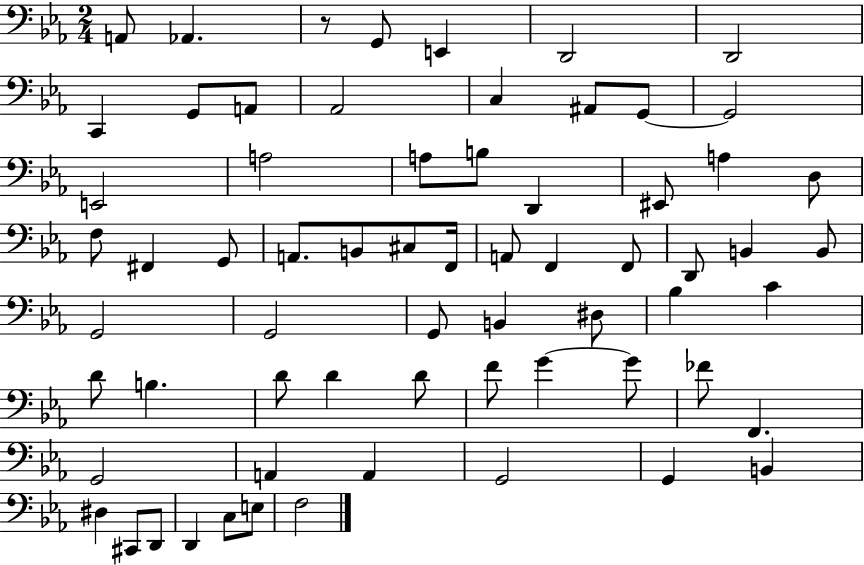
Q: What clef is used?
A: bass